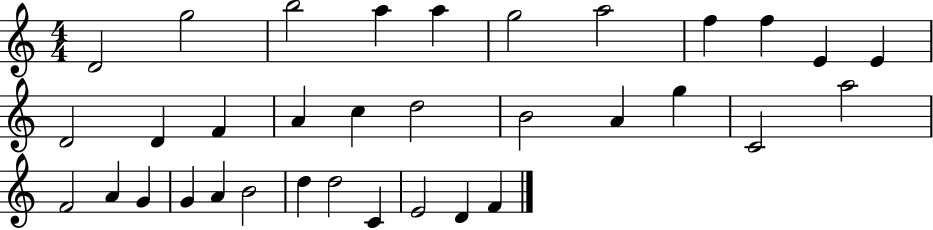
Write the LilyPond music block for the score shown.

{
  \clef treble
  \numericTimeSignature
  \time 4/4
  \key c \major
  d'2 g''2 | b''2 a''4 a''4 | g''2 a''2 | f''4 f''4 e'4 e'4 | \break d'2 d'4 f'4 | a'4 c''4 d''2 | b'2 a'4 g''4 | c'2 a''2 | \break f'2 a'4 g'4 | g'4 a'4 b'2 | d''4 d''2 c'4 | e'2 d'4 f'4 | \break \bar "|."
}